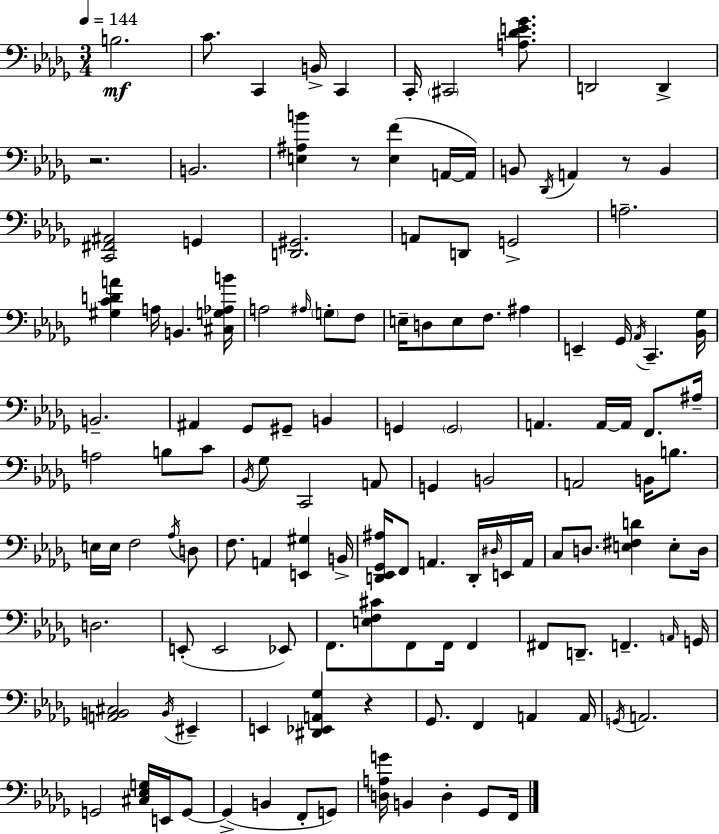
X:1
T:
M:3/4
L:1/8
Q:1/4=144
K:Bbm clef=bass
!mf!=B,6 | C3/2 C,,2 !accent!=B,,/2 C,,2 | .C,,/2 ^C,,4 [=A,D=EG]3/2 | =D,,4 !accent!=D,,2 |
z6 | =B,,6 | [=E,^A,=B]2 z ([=E,F]2 =A,,/2- =A,,/2) | =B,, {/D,,/2} =A,,2 z =B,,2 |
[C,,^F,,^A,,]4 =G,,2 | [=D,,^G,,]6 | =A,, =D,, !accent!=G,,4 | !tenuto!=A,6 |
[^G,C=D=A]2 =A,/2 =B,,3 [^C,=G,_A,=B]/2 | =A,4 {^A,/2} .=G, F, | !tenuto!=E,/2 =D, =E, F,3/2 ^A,2 | !tenuto!=E,,2 G,,/2 {/A,,/2} !tenuto!C,,3 [B,,G,]/2 |
!tenuto!=B,,6 | ^A,,2 G,, !tenuto!^G,, =B,,2 | =G,,2 =G,,4 | =A,,3 =A,,/2- =A,,/2 F,,3/2 !tenuto!^A,/2 |
=A,4 =B, C | {/B,,/2} G, C,,4 =A,, | =G,,2 =B,,4 | =A,,4 =B,,/2 =B,3/2 |
=E,/2 =E,/2 F,4 {/A,/2} =D, | F,3/2 =A,,2 [=E,,^G,]2 !accent!=B,,/2 | [=D,,E,,G,,^A,]/2 F,, =A,,3 .=D,,/2 {^D,/2} =E,,/2 =A,,/2 | C, =D,3/2 [=E,^F,=D]2 .=E, =D,/2 |
=D,6 | (.=E,, =E,,4 _E,,) | F,,3/2 [=E,F,^C] F,, F,,/2 F,,2 | ^F,, !tenuto!=D,,3/2 !tenuto!=F,,3 {=A,,/2} =G,,/2 |
[=A,,=B,,^C,]4 {/=B,,/2} !tenuto!^E,,2 | =E,,2 [^D,,_E,,=A,,G,]2 z2 | G,,3/2 F,,2 =A,,2 =A,,/2 | {/=G,,/2} =A,,6 |
=G,,4 [^C,E,=G,]/2 =E,,/2 =G,,- | (!accent!=G,,2 =B,,2 .F,, =G,,) | [=D,=A,=G]/2 =B,,2 .=D,2 _G,, F,,/2 |]